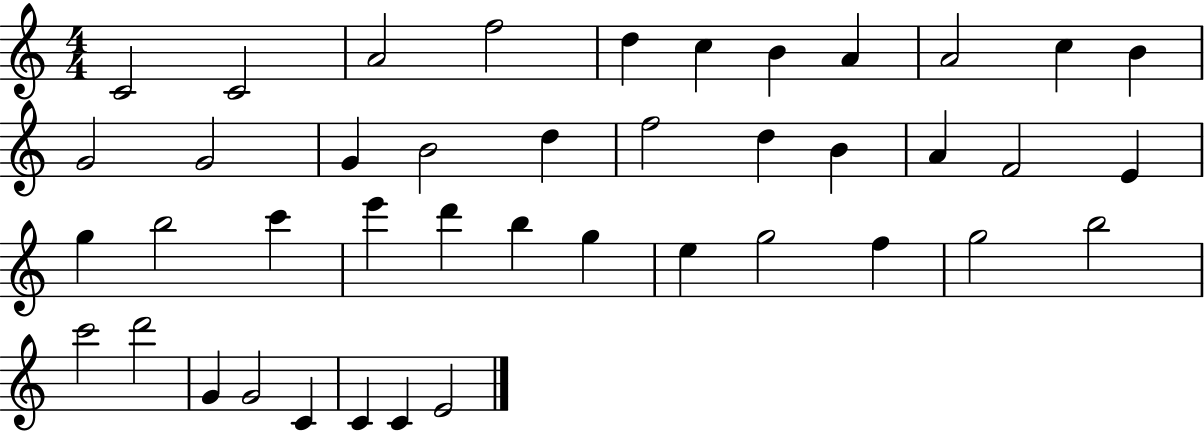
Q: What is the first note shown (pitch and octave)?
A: C4